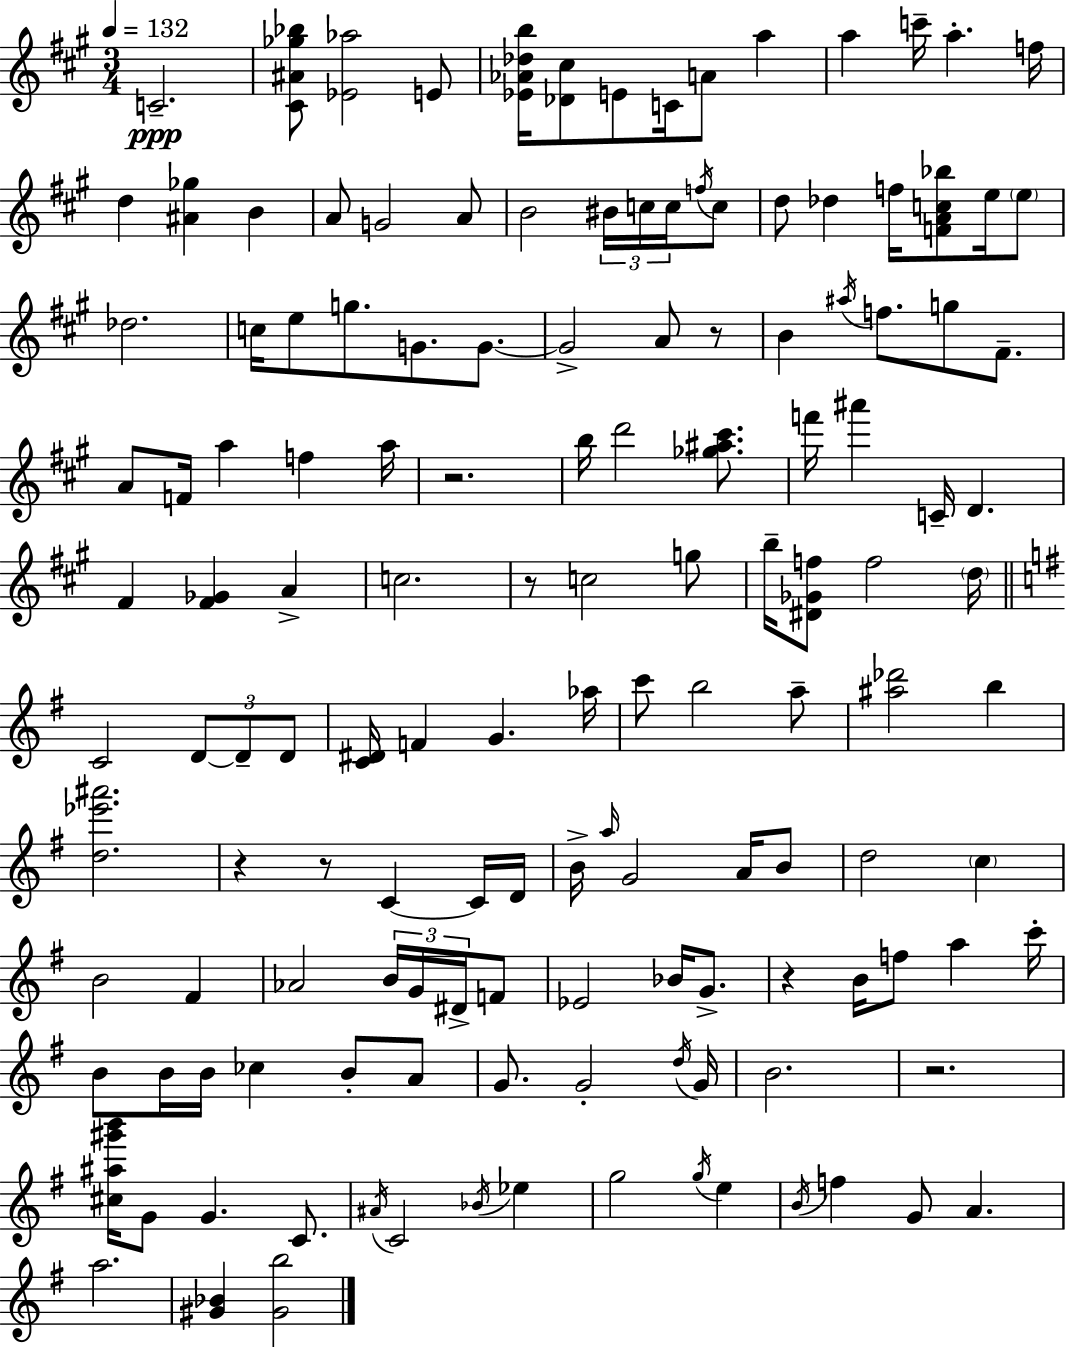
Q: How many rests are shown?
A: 7